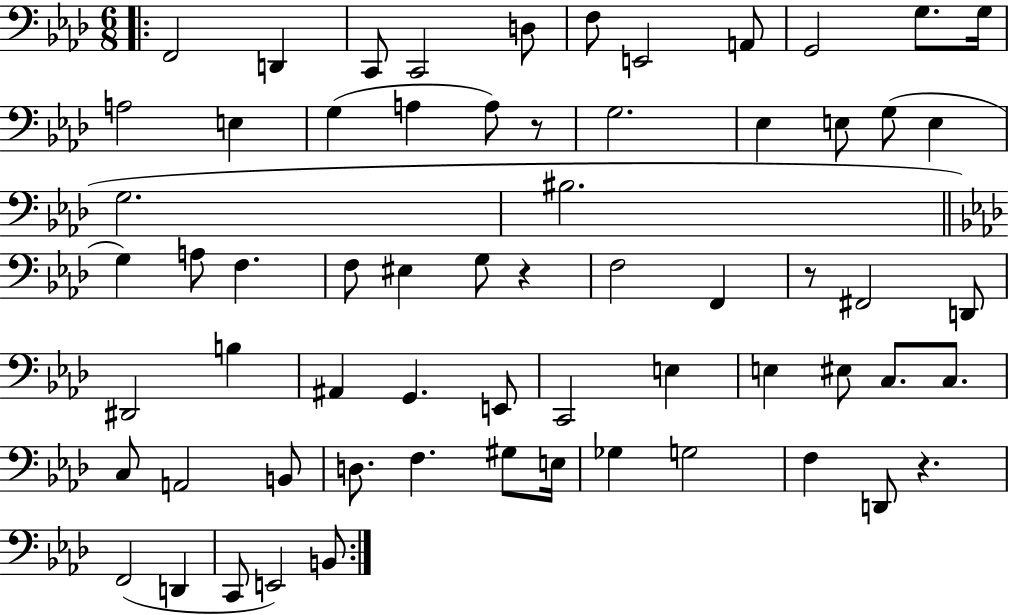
F2/h D2/q C2/e C2/h D3/e F3/e E2/h A2/e G2/h G3/e. G3/s A3/h E3/q G3/q A3/q A3/e R/e G3/h. Eb3/q E3/e G3/e E3/q G3/h. B#3/h. G3/q A3/e F3/q. F3/e E#3/q G3/e R/q F3/h F2/q R/e F#2/h D2/e D#2/h B3/q A#2/q G2/q. E2/e C2/h E3/q E3/q E#3/e C3/e. C3/e. C3/e A2/h B2/e D3/e. F3/q. G#3/e E3/s Gb3/q G3/h F3/q D2/e R/q. F2/h D2/q C2/e E2/h B2/e